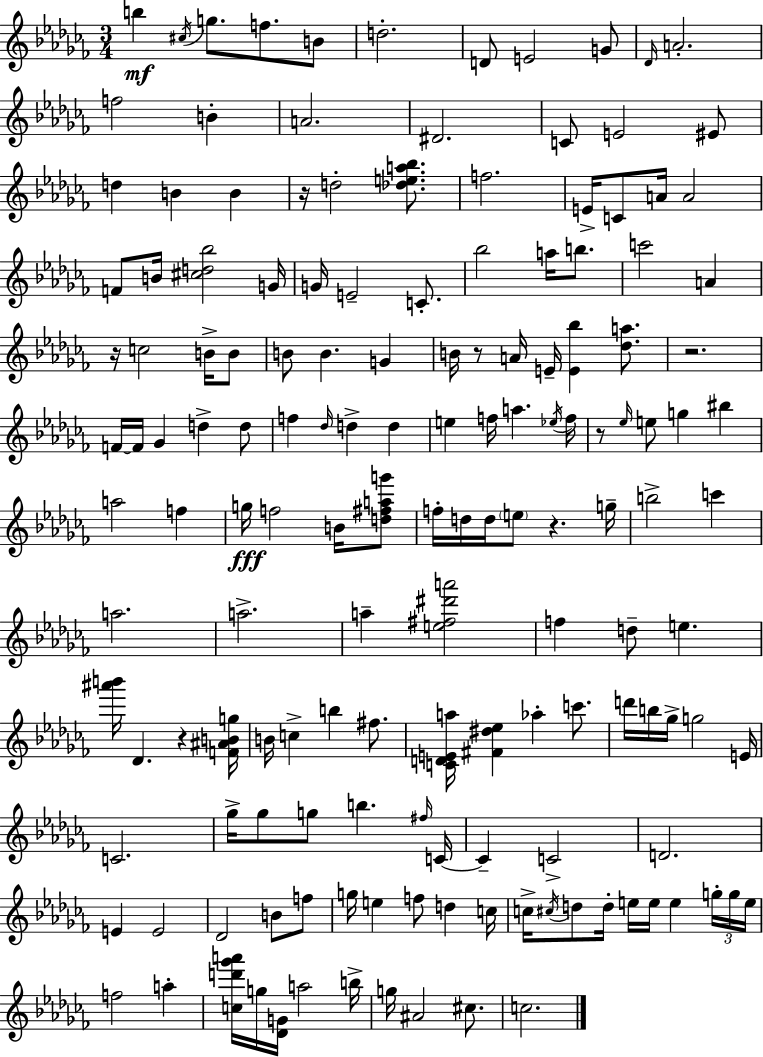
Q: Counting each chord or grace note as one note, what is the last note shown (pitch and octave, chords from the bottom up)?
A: C5